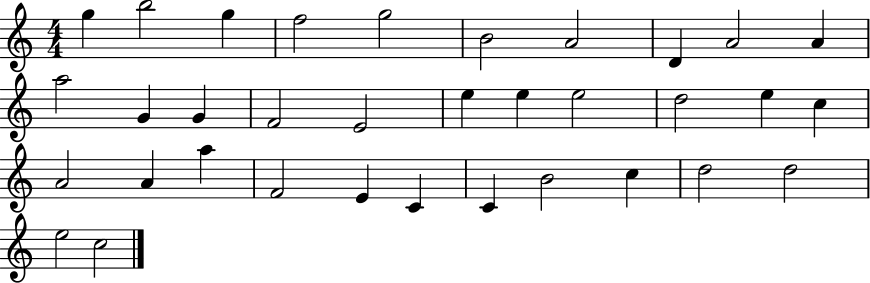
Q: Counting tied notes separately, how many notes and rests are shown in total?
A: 34